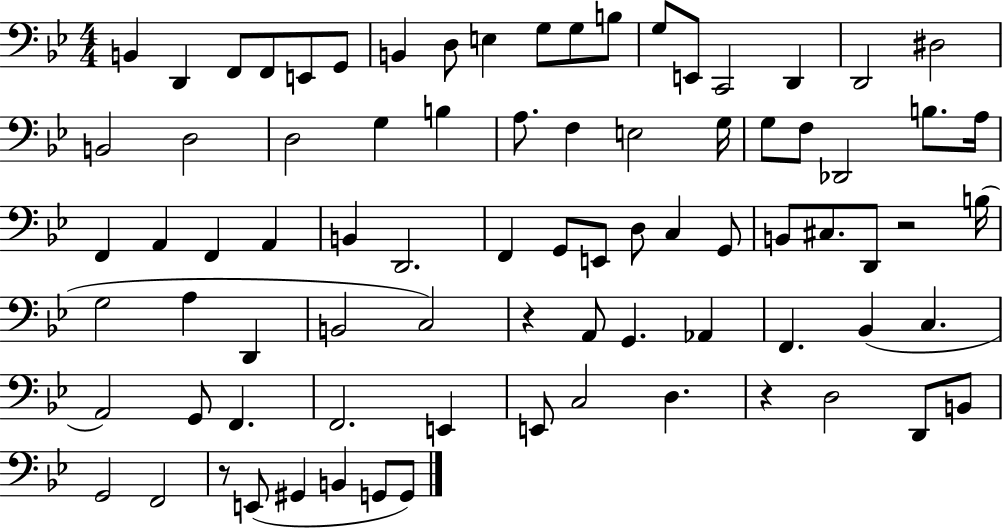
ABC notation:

X:1
T:
M:4/4
L:1/8
K:Bb clef=bass
=B,,2 D,,2 F,, F,, =E,, G,, | =B,,2 D, =E,2 G, G, =B, | G, =E,, C,,4 D,,2 | D,,4 ^D,4 |
=B,,4 D,4 | D,4 G,2 =B,2 | A,3/2 F,2 =E,4 G,/2 | G, F, _D,,4 =B,3/2 A,/2 |
F,,2 A,,2 F,,2 A,,2 | =B,,2 D,,6 | F,,2 G,, =E,, D, C,2 G,, | =B,, ^C,3/2 D,, z4 (=B,/2 |
G,4 A,2 D,,2 | =B,,4 C,4) | z2 A,, G,,3 _A,,2 | F,,3 (B,,2 C,3 |
A,,4) G,, F,,3 | F,,6 =E,,2 | =E,, C,4 D,3 | z2 D,4 D,, =B,, |
G,,4 F,,4 | z (=E,, ^G,,2 =B,,2 =G,, =G,,) |]